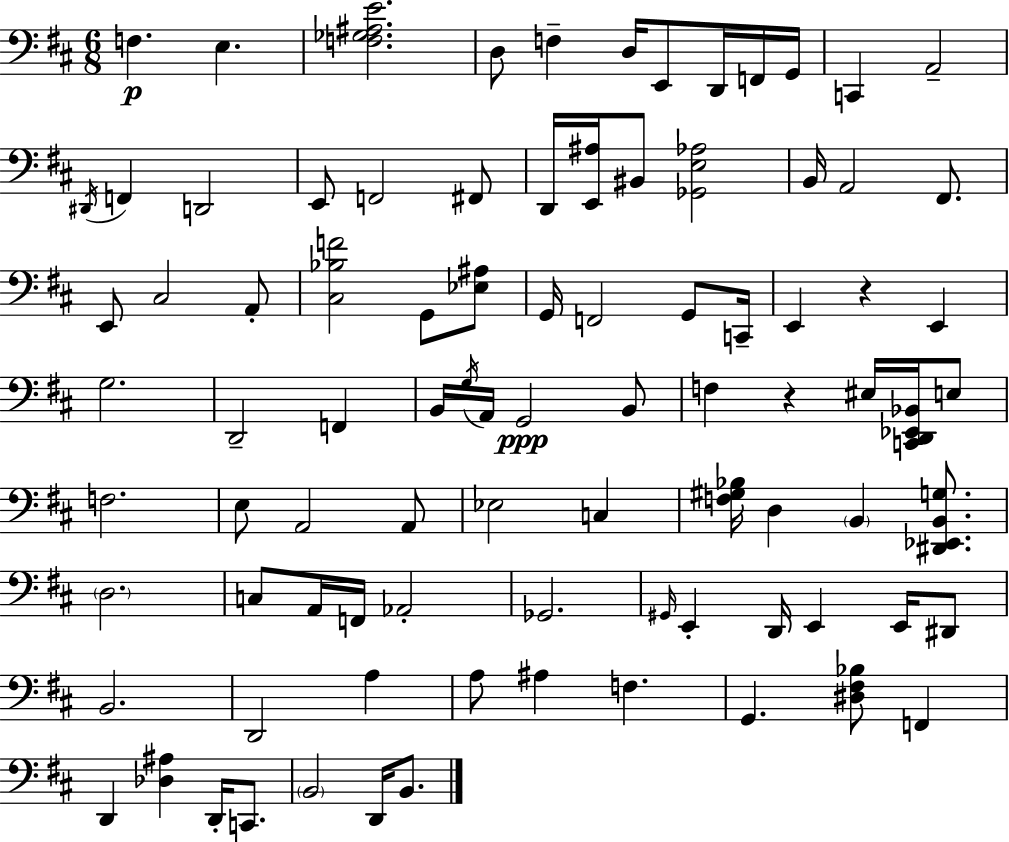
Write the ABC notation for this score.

X:1
T:
M:6/8
L:1/8
K:D clef=bass
!p!=F,3 E,3 | [=F,_G,^A,E]6 | D, !tenuto!=F,2 D,/2 E,, D,,/2 =F,,/2 G,,/2 | =C,,2 !tenuto!A,,4 |
{/^D,,/2} =F,,2 =D,,4 | E,, =F,,4 ^F,, | D,,/2 [E,,^A,]/2 ^B,, [_G,,E,_A,]4 | B,,/2 A,,4 F,,3/2 |
E,, C,4 .A,, | [C,_B,=F]4 G,, [_E,^A,] | G,,/2 =F,,4 G,, !tenuto!=C,,/2 | E,,2 z2 E,,2 |
G,6 | !tenuto!D,,4 =F,,2 | B,,/2 {/G,/2} A,,/2 !ppp!G,,4 B,, | =F,2 z2 ^E,/2 [=C,,D,,_E,,_B,,]/2 =E, |
=F,6 | E, A,,4 A,, | _E,4 =C,2 | [=F,^G,_B,]/2 D,2 =B,,2 [^D,,_E,,=B,,=G,]3/2 |
D,6 | =C, A,,/2 =F,,/2 ._A,,4 | _G,,6 | {^G,,/2} .E,,2 D,,/2 E,,2 E,,/2 ^D,, |
B,,6 | D,,4 A,2 | A, ^A,2 =F,3 | G,,3 [^D,F,_B,] =F,,2 |
D,,2 [_D,^A,]2 .=D,,/2 =C,,3/2 | B,,4 D,,/2 B,,3/2 |]